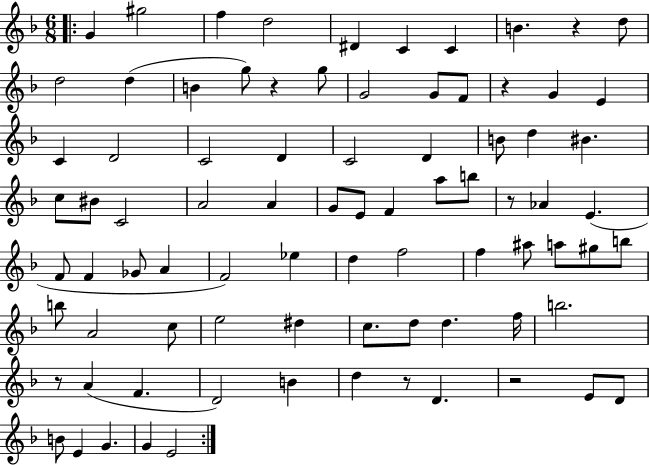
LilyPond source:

{
  \clef treble
  \numericTimeSignature
  \time 6/8
  \key f \major
  \repeat volta 2 { \bar ".|:" g'4 gis''2 | f''4 d''2 | dis'4 c'4 c'4 | b'4. r4 d''8 | \break d''2 d''4( | b'4 g''8) r4 g''8 | g'2 g'8 f'8 | r4 g'4 e'4 | \break c'4 d'2 | c'2 d'4 | c'2 d'4 | b'8 d''4 bis'4. | \break c''8 bis'8 c'2 | a'2 a'4 | g'8 e'8 f'4 a''8 b''8 | r8 aes'4 e'4.( | \break f'8 f'4 ges'8 a'4 | f'2) ees''4 | d''4 f''2 | f''4 ais''8 a''8 gis''8 b''8 | \break b''8 a'2 c''8 | e''2 dis''4 | c''8. d''8 d''4. f''16 | b''2. | \break r8 a'4( f'4. | d'2) b'4 | d''4 r8 d'4. | r2 e'8 d'8 | \break b'8 e'4 g'4. | g'4 e'2 | }
}